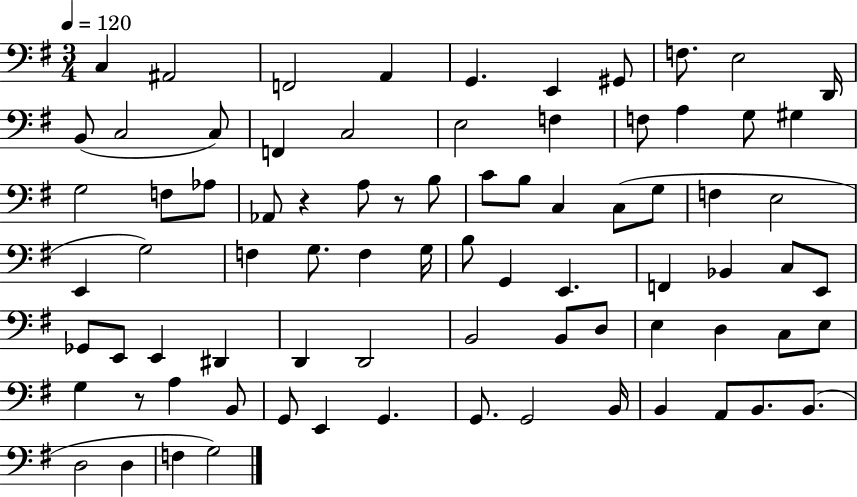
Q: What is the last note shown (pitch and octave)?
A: G3